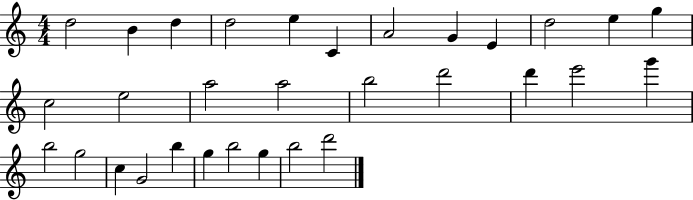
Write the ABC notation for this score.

X:1
T:
M:4/4
L:1/8
K:C
d4 B2 d2 | d4 e2 C2 | A4 G2 E2 | d4 e2 g2 |
c4 e4 | a4 a4 | b4 d'4 | d'2 e'4 g'2 |
b4 g4 | c2 G4 b2 | g2 b4 g2 | b4 d'4 |]